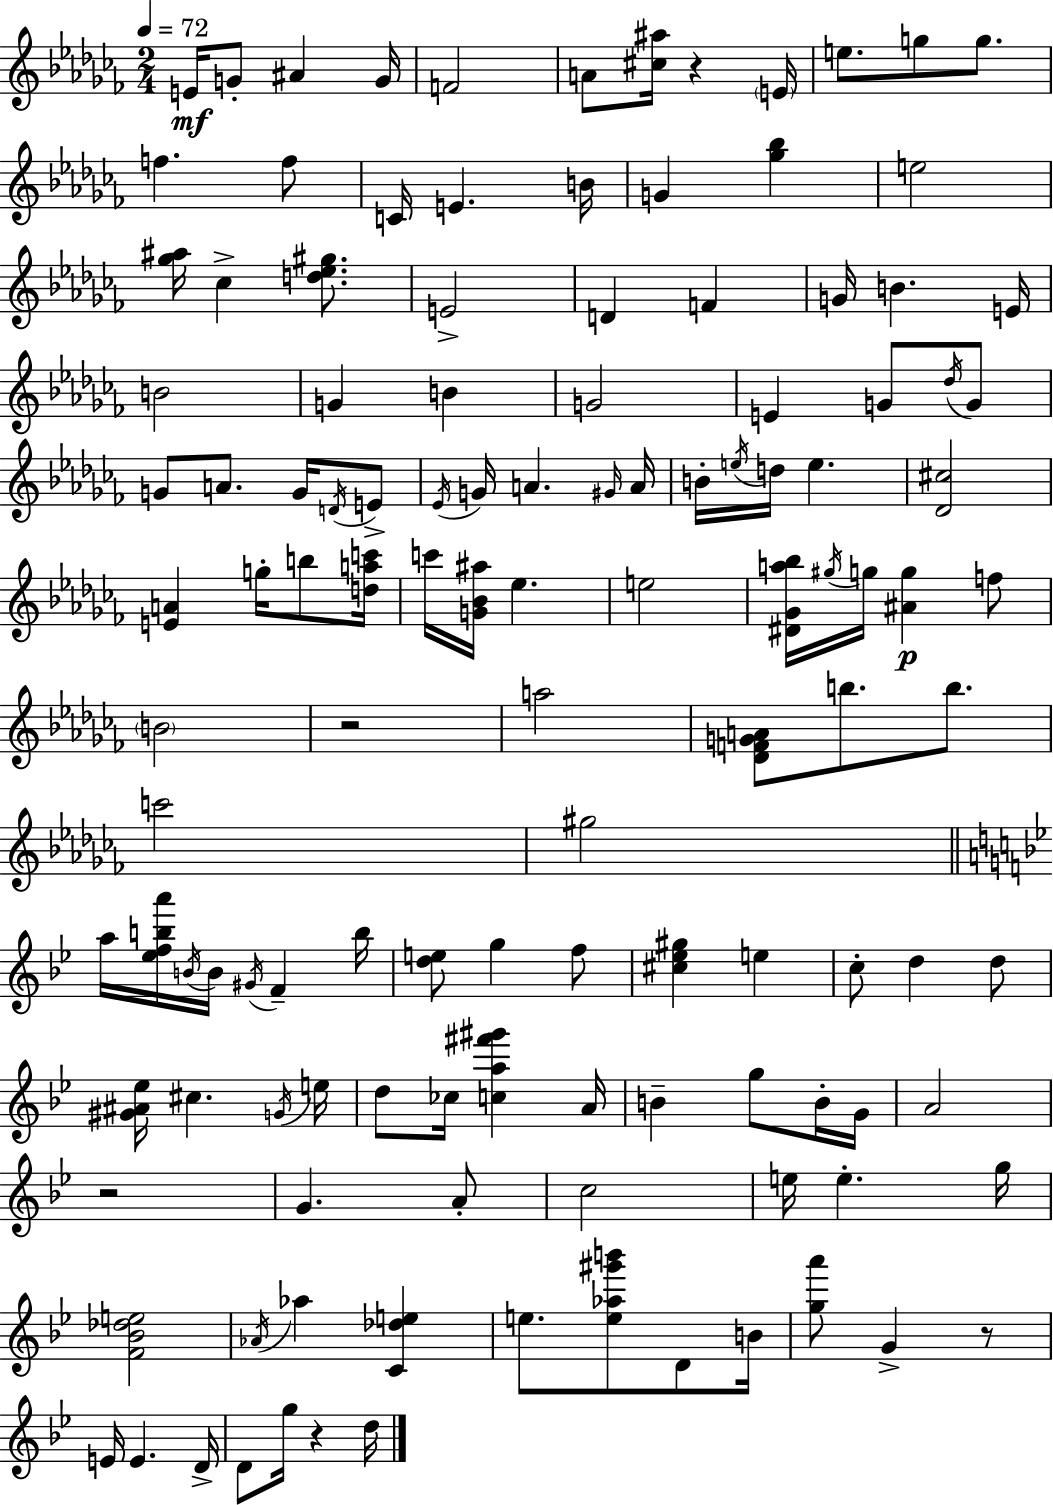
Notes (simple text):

E4/s G4/e A#4/q G4/s F4/h A4/e [C#5,A#5]/s R/q E4/s E5/e. G5/e G5/e. F5/q. F5/e C4/s E4/q. B4/s G4/q [Gb5,Bb5]/q E5/h [Gb5,A#5]/s Cb5/q [D5,Eb5,G#5]/e. E4/h D4/q F4/q G4/s B4/q. E4/s B4/h G4/q B4/q G4/h E4/q G4/e {Db5/s} G4/e G4/e A4/e. G4/s {D4/s} E4/e {Eb4/s} G4/s A4/q. {G#4/s} A4/s B4/s {E5/s} D5/s E5/q. [Db4,C#5]/h [E4,A4]/q G5/s B5/e [D5,A5,C6]/s C6/s [G4,Bb4,A#5]/s Eb5/q. E5/h [D#4,Gb4,A5,Bb5]/s {G#5/s} G5/s [A#4,G5]/q F5/e B4/h R/h A5/h [Db4,F4,G4,A4]/e B5/e. B5/e. C6/h G#5/h A5/s [Eb5,F5,B5,A6]/s {B4/s} B4/s {G#4/s} F4/q B5/s [D5,E5]/e G5/q F5/e [C#5,Eb5,G#5]/q E5/q C5/e D5/q D5/e [G#4,A#4,Eb5]/s C#5/q. {G4/s} E5/s D5/e Cb5/s [C5,A5,F#6,G#6]/q A4/s B4/q G5/e B4/s G4/s A4/h R/h G4/q. A4/e C5/h E5/s E5/q. G5/s [F4,Bb4,Db5,E5]/h {Ab4/s} Ab5/q [C4,Db5,E5]/q E5/e. [E5,Ab5,G#6,B6]/e D4/e B4/s [G5,A6]/e G4/q R/e E4/s E4/q. D4/s D4/e G5/s R/q D5/s